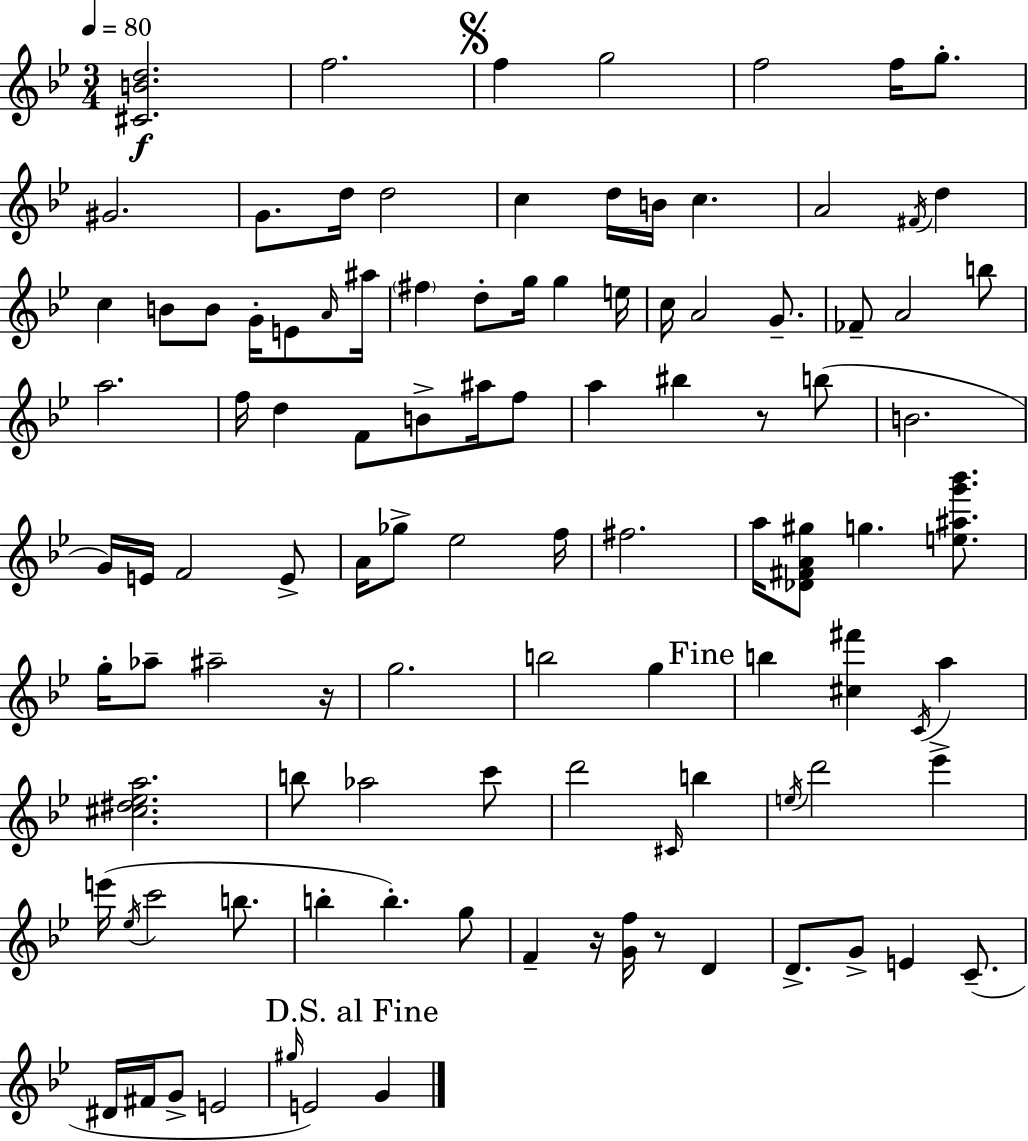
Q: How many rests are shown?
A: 4